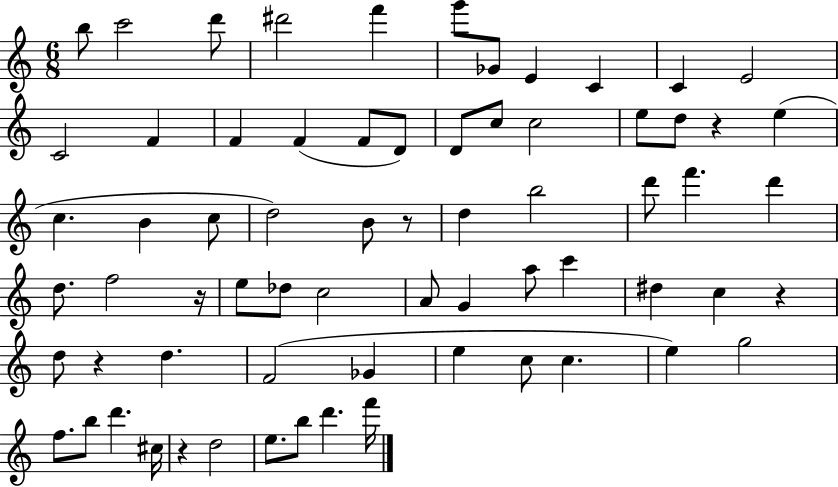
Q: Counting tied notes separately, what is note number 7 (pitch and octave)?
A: Gb4